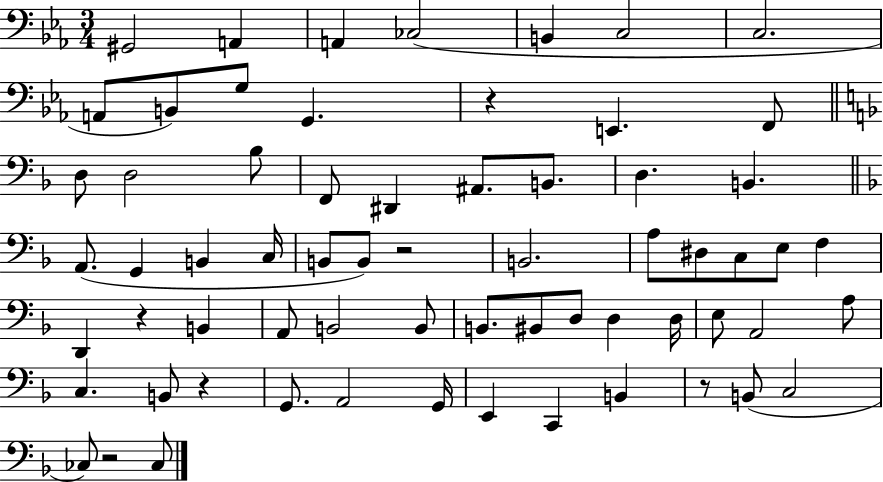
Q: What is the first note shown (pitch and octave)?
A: G#2